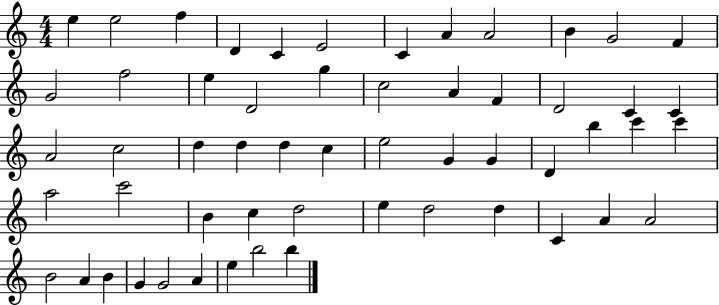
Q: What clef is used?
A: treble